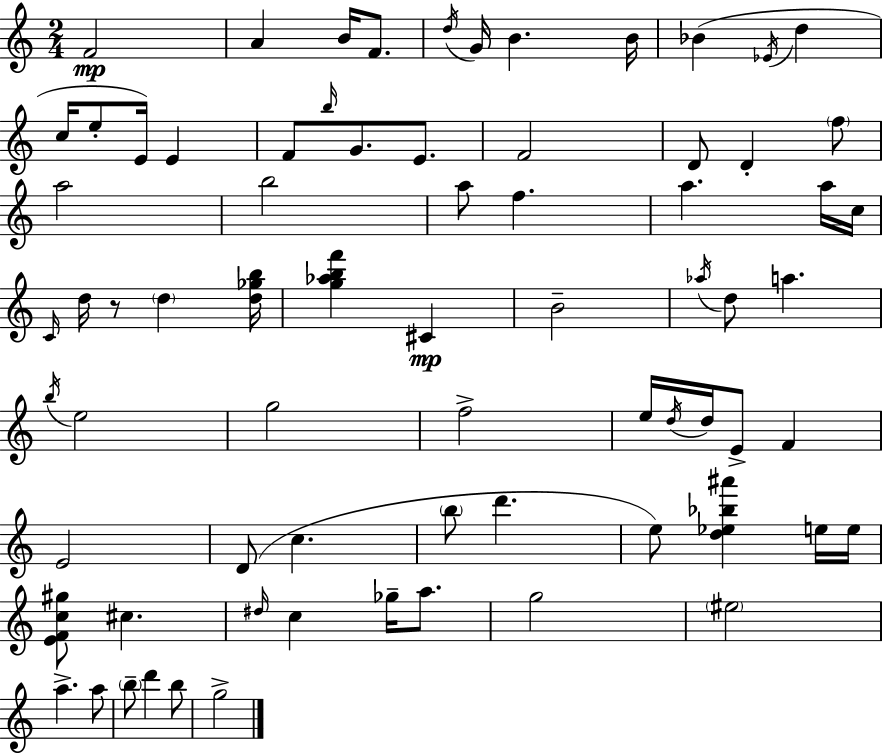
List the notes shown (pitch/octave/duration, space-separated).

F4/h A4/q B4/s F4/e. {D5/s} G4/s B4/q. B4/s Bb4/q {Eb4/s} D5/q C5/s E5/e E4/s E4/q F4/e {B5/s} G4/e. E4/e. F4/h D4/e D4/q F5/e A5/h B5/h A5/e F5/q. A5/q. A5/s C5/s {C4/s} D5/s R/e D5/q [D5,Gb5,B5]/s [G5,Ab5,B5,F6]/q C#4/q B4/h {Ab5/s} D5/e A5/q. {B5/s} E5/h G5/h F5/h E5/s {D5/s} D5/s E4/e F4/q E4/h D4/e C5/q. B5/e D6/q. E5/e [D5,Eb5,Bb5,A#6]/q E5/s E5/s [E4,F4,C5,G#5]/e C#5/q. {D#5/s} C5/q Gb5/s A5/e. G5/h E#5/h A5/q. A5/e B5/e D6/q B5/e G5/h